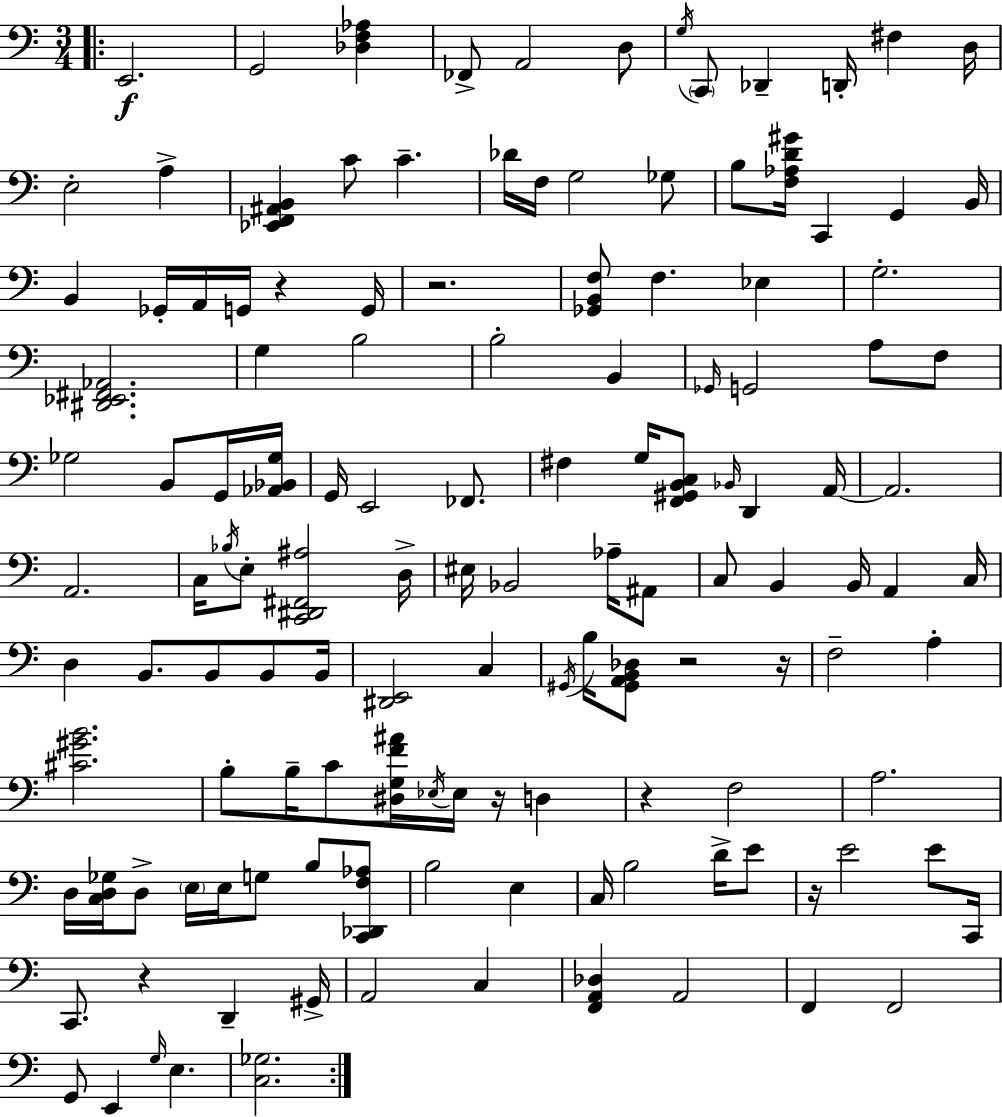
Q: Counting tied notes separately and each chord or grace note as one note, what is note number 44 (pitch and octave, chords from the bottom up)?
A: F3